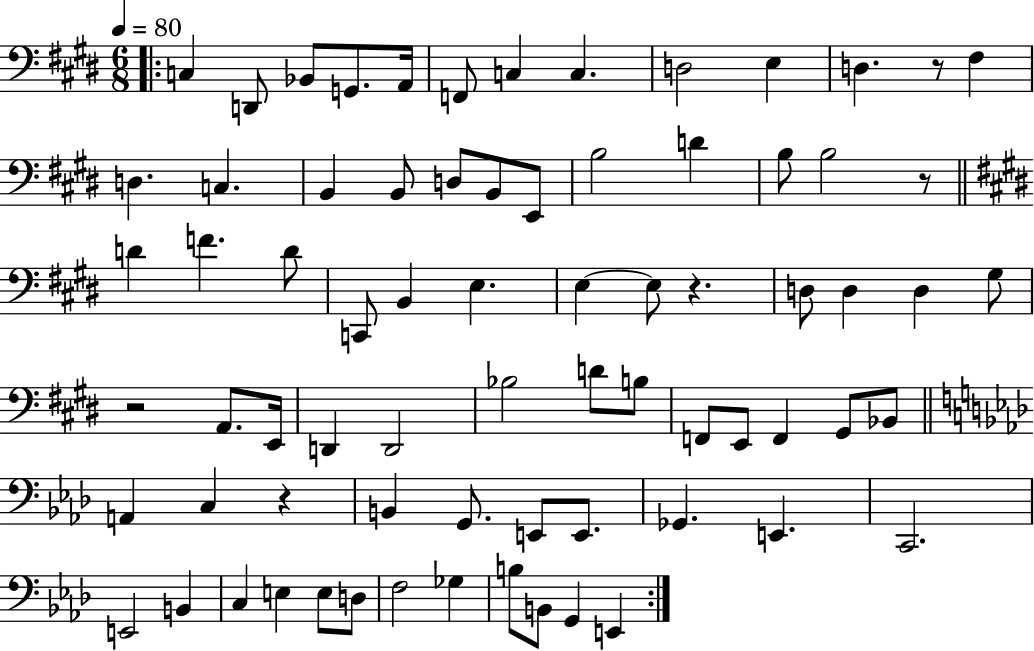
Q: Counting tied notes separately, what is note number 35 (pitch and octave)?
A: G#3